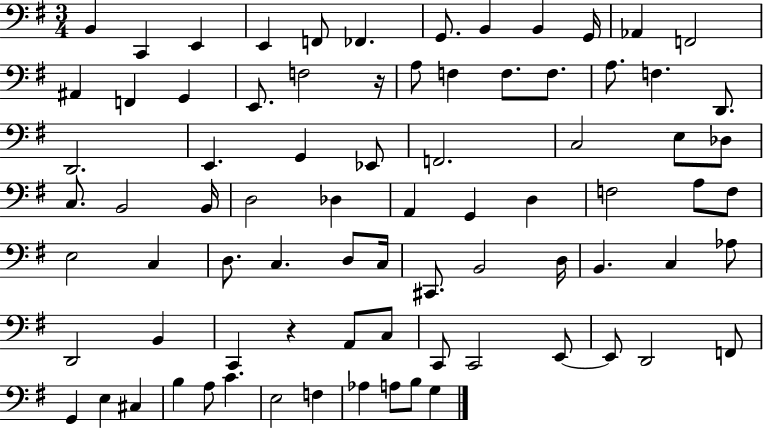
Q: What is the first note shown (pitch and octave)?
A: B2